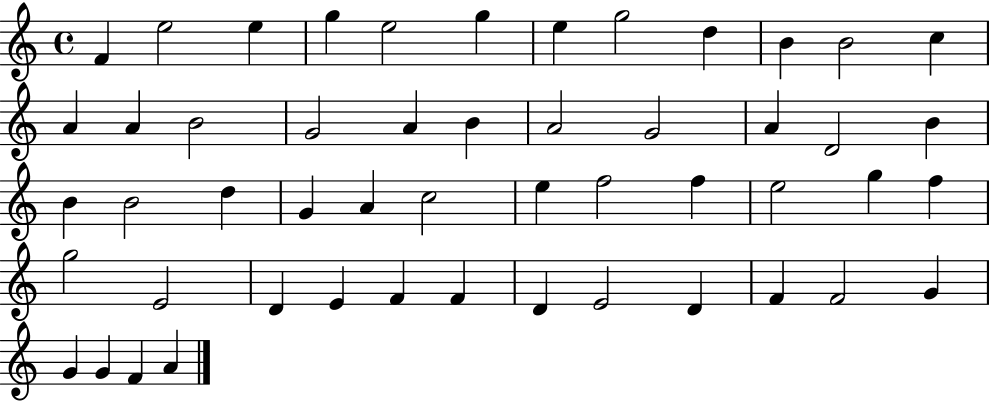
{
  \clef treble
  \time 4/4
  \defaultTimeSignature
  \key c \major
  f'4 e''2 e''4 | g''4 e''2 g''4 | e''4 g''2 d''4 | b'4 b'2 c''4 | \break a'4 a'4 b'2 | g'2 a'4 b'4 | a'2 g'2 | a'4 d'2 b'4 | \break b'4 b'2 d''4 | g'4 a'4 c''2 | e''4 f''2 f''4 | e''2 g''4 f''4 | \break g''2 e'2 | d'4 e'4 f'4 f'4 | d'4 e'2 d'4 | f'4 f'2 g'4 | \break g'4 g'4 f'4 a'4 | \bar "|."
}